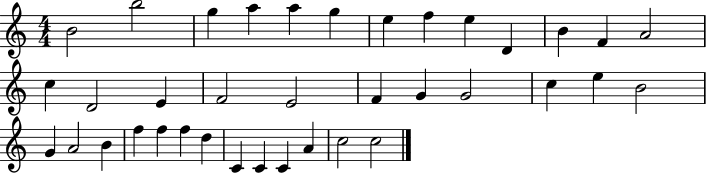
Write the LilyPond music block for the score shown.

{
  \clef treble
  \numericTimeSignature
  \time 4/4
  \key c \major
  b'2 b''2 | g''4 a''4 a''4 g''4 | e''4 f''4 e''4 d'4 | b'4 f'4 a'2 | \break c''4 d'2 e'4 | f'2 e'2 | f'4 g'4 g'2 | c''4 e''4 b'2 | \break g'4 a'2 b'4 | f''4 f''4 f''4 d''4 | c'4 c'4 c'4 a'4 | c''2 c''2 | \break \bar "|."
}